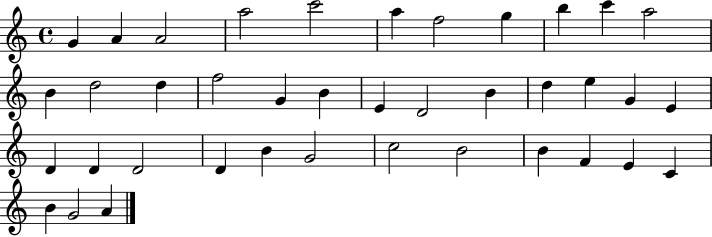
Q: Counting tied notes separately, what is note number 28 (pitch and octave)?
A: D4